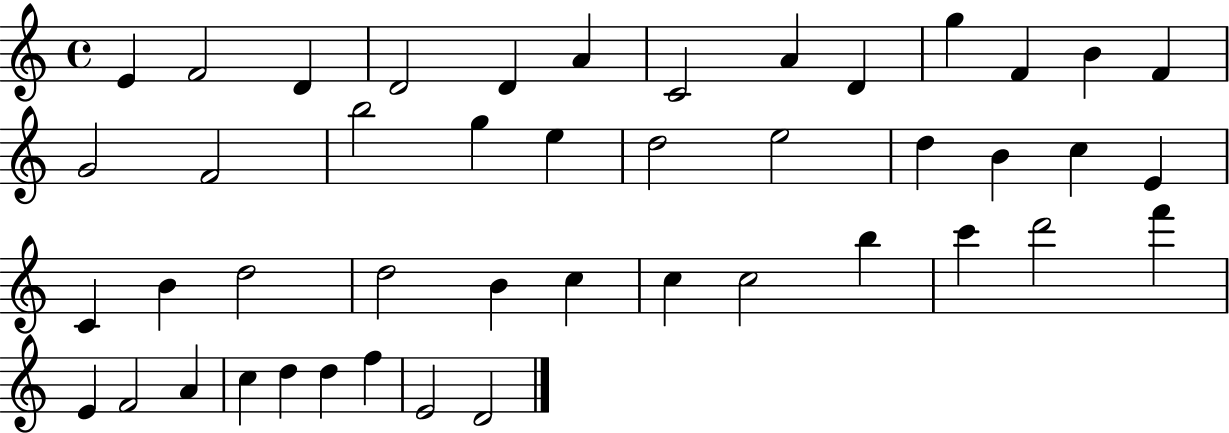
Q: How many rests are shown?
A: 0